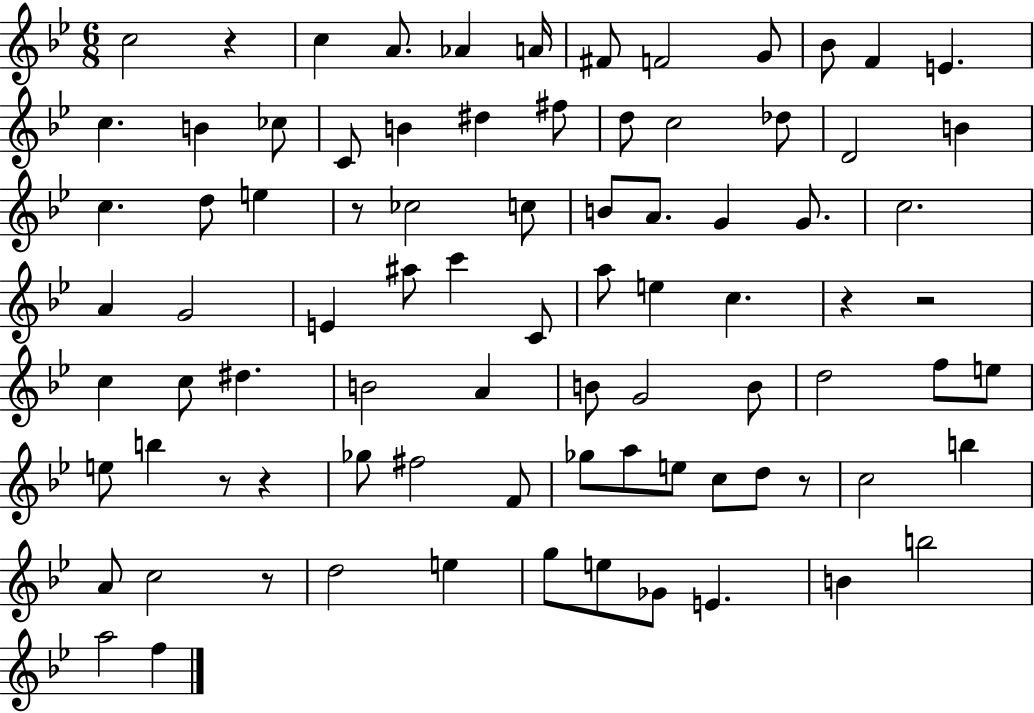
X:1
T:
M:6/8
L:1/8
K:Bb
c4 z2 | c2 A3/2 _A2 =A/2 | ^F =F4 G | B F2 =E3 |
c3 =B2 _c | C =B2 ^d2 ^f | d c4 _d | D4 =B2 |
c3 d =e2 | z _c4 =c | =B A3/2 G2 G3/2 | c6 |
A2 G4 | =E2 ^a c'2 C | a =e2 c3 | z2 z4 |
c2 c ^d3 | =B4 A2 | =B G4 =B | d4 f =e |
=e =b2 z z2 | _g ^f4 =F | _g a =e c d z | c4 =b2 |
A c4 z | d4 =e2 | g =e _G =E3 | =B2 =b4 |
a4 f2 |]